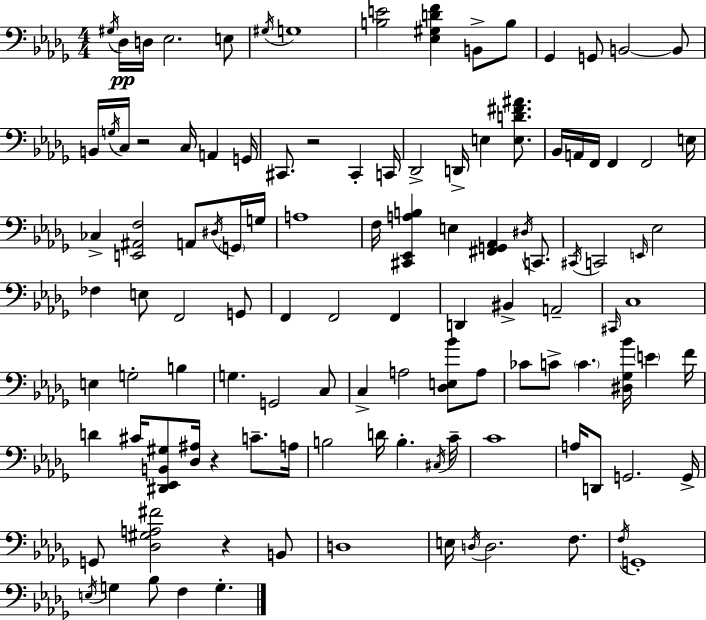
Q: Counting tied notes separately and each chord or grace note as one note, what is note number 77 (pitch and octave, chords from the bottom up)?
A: [D#3,Gb3,Bb4]